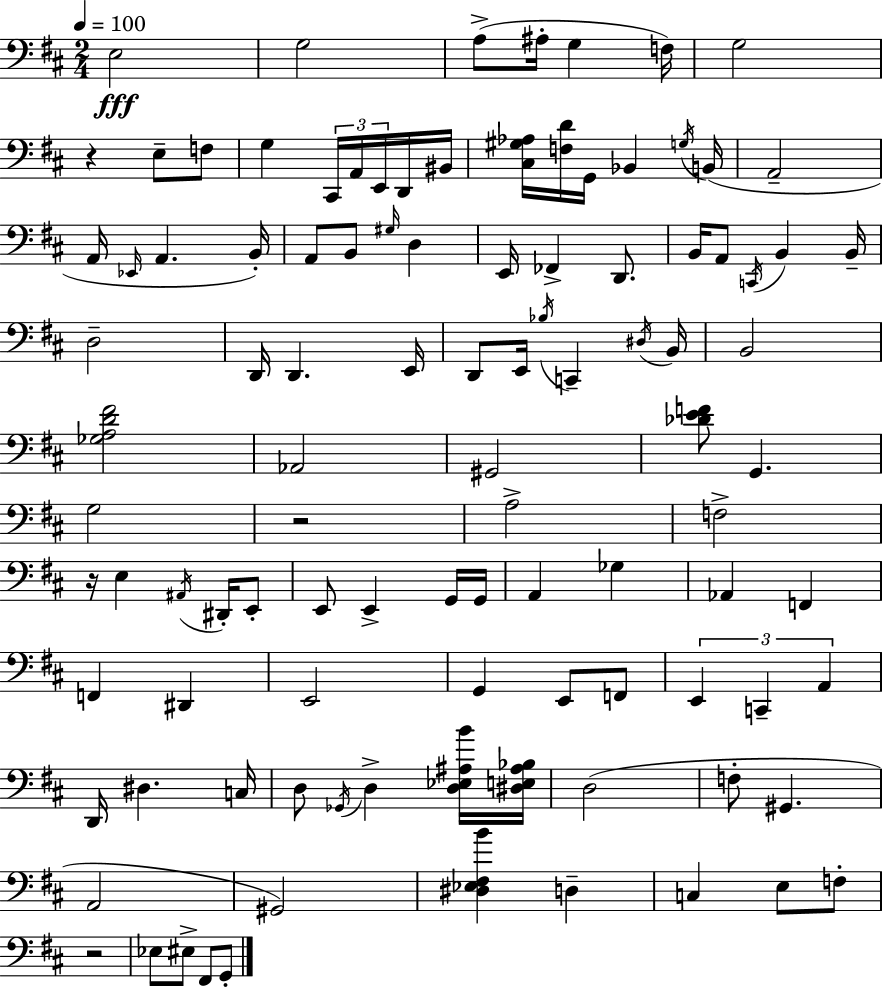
X:1
T:
M:2/4
L:1/8
Q:1/4=100
K:D clef=bass
!fff!E,4 | G,4 | (!accent!A, .^A,/2 G,2 =F,/2) | G,4 |
z2 !tenuto!E, =F, | G,2 (3C,,/2 A,,/2 E,,/2 D,,/2 ^B,,/2 | [C,^G,_A,]/2 [=F,D]/2 =G,,/2 _B,,2 {/=G,/2} (=B,,/2 | !tenuto!A,,4 |
A,,/2 {_E,,/2} A,,3 .B,,/2) | A,, B,, {^G,/2} D,2 | E,,/2 !accent!_F,,2 D,,3/2 | B,,/2 A,, {/=C,,/2} B,,2 !tenuto!B,,/2 |
!tenuto!D,4 | D,,/2 D,,3 E,,/2 | D,, E,,/2 {/_B,/2} !tenuto!=C,,2 {/^D,/2} =B,,/2 | B,,4 |
[_G,A,DF]4 | _A,,4 | ^G,,4 | [_DE=F] G,,3 |
G,4 | z4 | !accent!A,4 | !accent!=F,4 |
z/2 E,2 {/^A,,/2} .^D,,/2 .E,, | E,, !accent!E,,2 G,,/2 G,,/2 | A,,2 _G,2 | _A,,2 =F,,2 |
=F,,2 ^D,,2 | E,,4 | G,,2 E,, =F,, | (3E,,2 !tenuto!=C,,2 A,,2 |
D,,/2 ^D,3 =C,/2 | D, {/_G,,/2} !accent!D,2 [D,_E,^A,B]/2 [^D,=E,^A,_B,]/2 | (D,4 | .=F, ^G,,3 |
A,,4 | ^G,,4) | [^D,_E,F,B]2 !tenuto!=D,2 | =C,2 E, .=F, |
z4 | _E, !accent!^E, F,, .G,, |]